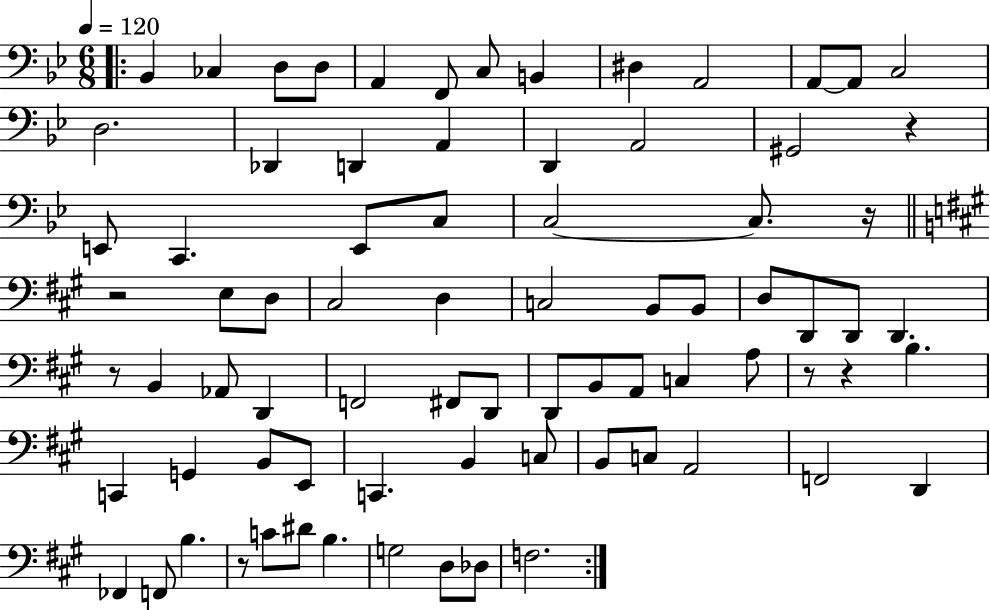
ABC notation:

X:1
T:
M:6/8
L:1/8
Q:1/4=120
K:Bb clef=bass
|: B,,2 _C,2 D, D, | A,,2 F,, C, =B,,2 | ^D,2 A,,4 | A,,- A,, C,4 |
D,6 | _D,,2 =D,,2 A,,2 | D,,2 A,,4 | ^G,,4 z2 |
=E,, C,,3 =E,, C, | C,4- C,3/2 z/2 ||
K:A clef=bass
z4 E, D, | C,4 D,2 | =C,4 B,, B,, | D, D,, D,, D,,3 |
z B,,2 _A,, D,,2 | =F,,4 ^F,, D,, | D,, B,, A,, =C,2 A, | z z2 B,3 |
=C,,2 =G,,2 B,, E,, | =C,,3 B,,2 =C, | B,, =C, A,,4 | =F,,4 D,,2 |
_F,,2 =F,, B,3 | z =C ^D B,3 | =G,4 D, _D, | =F,6 :|